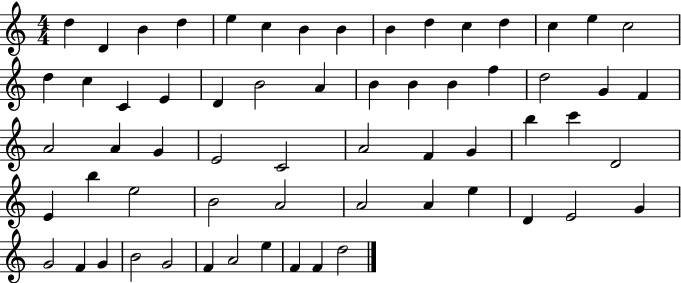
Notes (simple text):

D5/q D4/q B4/q D5/q E5/q C5/q B4/q B4/q B4/q D5/q C5/q D5/q C5/q E5/q C5/h D5/q C5/q C4/q E4/q D4/q B4/h A4/q B4/q B4/q B4/q F5/q D5/h G4/q F4/q A4/h A4/q G4/q E4/h C4/h A4/h F4/q G4/q B5/q C6/q D4/h E4/q B5/q E5/h B4/h A4/h A4/h A4/q E5/q D4/q E4/h G4/q G4/h F4/q G4/q B4/h G4/h F4/q A4/h E5/q F4/q F4/q D5/h